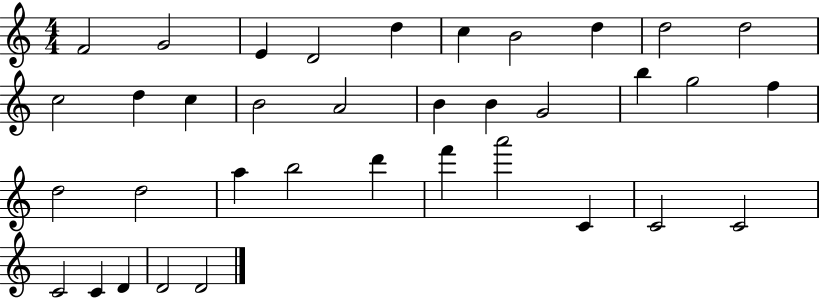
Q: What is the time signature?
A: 4/4